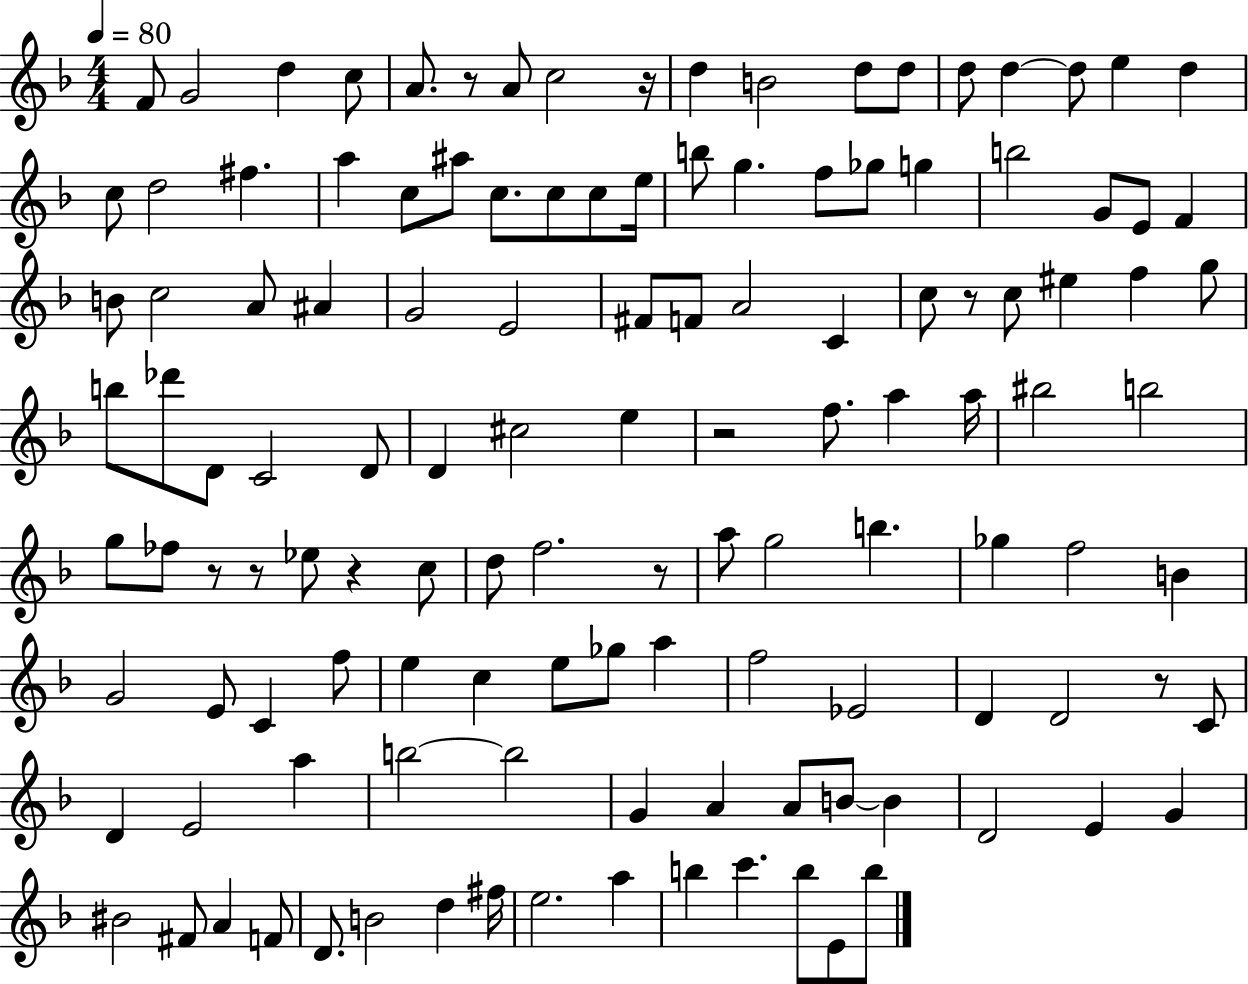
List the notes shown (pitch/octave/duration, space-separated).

F4/e G4/h D5/q C5/e A4/e. R/e A4/e C5/h R/s D5/q B4/h D5/e D5/e D5/e D5/q D5/e E5/q D5/q C5/e D5/h F#5/q. A5/q C5/e A#5/e C5/e. C5/e C5/e E5/s B5/e G5/q. F5/e Gb5/e G5/q B5/h G4/e E4/e F4/q B4/e C5/h A4/e A#4/q G4/h E4/h F#4/e F4/e A4/h C4/q C5/e R/e C5/e E#5/q F5/q G5/e B5/e Db6/e D4/e C4/h D4/e D4/q C#5/h E5/q R/h F5/e. A5/q A5/s B#5/h B5/h G5/e Fb5/e R/e R/e Eb5/e R/q C5/e D5/e F5/h. R/e A5/e G5/h B5/q. Gb5/q F5/h B4/q G4/h E4/e C4/q F5/e E5/q C5/q E5/e Gb5/e A5/q F5/h Eb4/h D4/q D4/h R/e C4/e D4/q E4/h A5/q B5/h B5/h G4/q A4/q A4/e B4/e B4/q D4/h E4/q G4/q B#4/h F#4/e A4/q F4/e D4/e. B4/h D5/q F#5/s E5/h. A5/q B5/q C6/q. B5/e E4/e B5/e